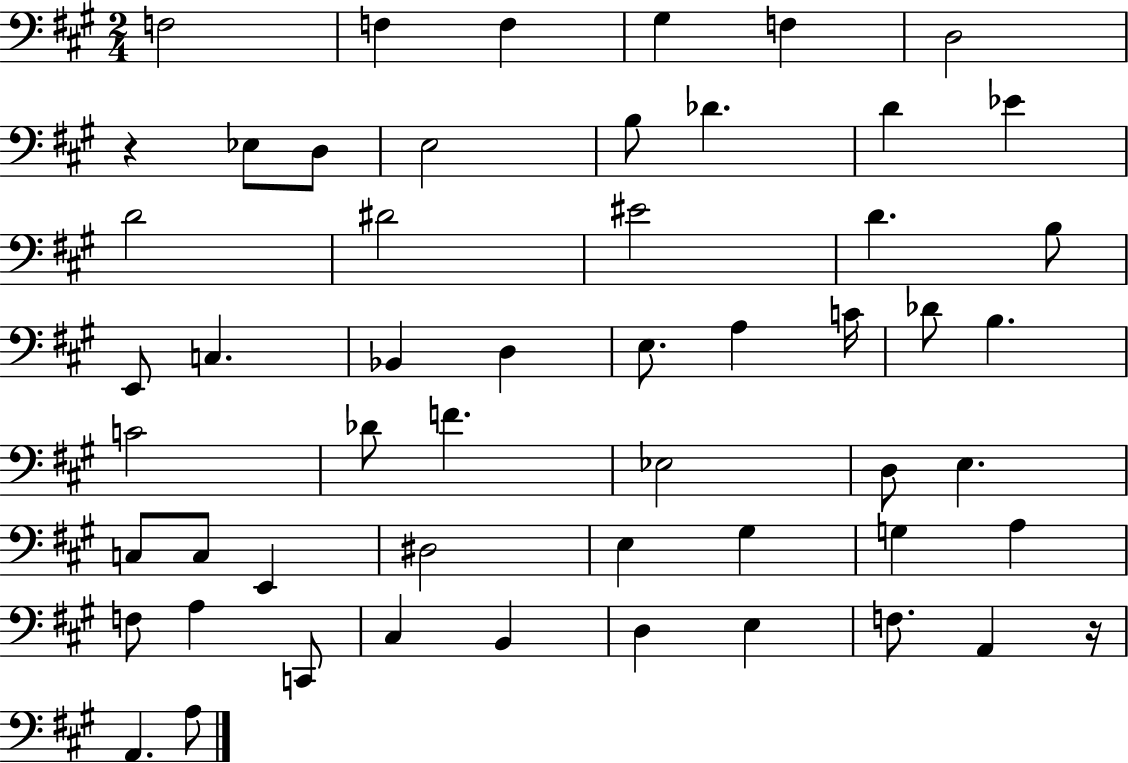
{
  \clef bass
  \numericTimeSignature
  \time 2/4
  \key a \major
  f2 | f4 f4 | gis4 f4 | d2 | \break r4 ees8 d8 | e2 | b8 des'4. | d'4 ees'4 | \break d'2 | dis'2 | eis'2 | d'4. b8 | \break e,8 c4. | bes,4 d4 | e8. a4 c'16 | des'8 b4. | \break c'2 | des'8 f'4. | ees2 | d8 e4. | \break c8 c8 e,4 | dis2 | e4 gis4 | g4 a4 | \break f8 a4 c,8 | cis4 b,4 | d4 e4 | f8. a,4 r16 | \break a,4. a8 | \bar "|."
}